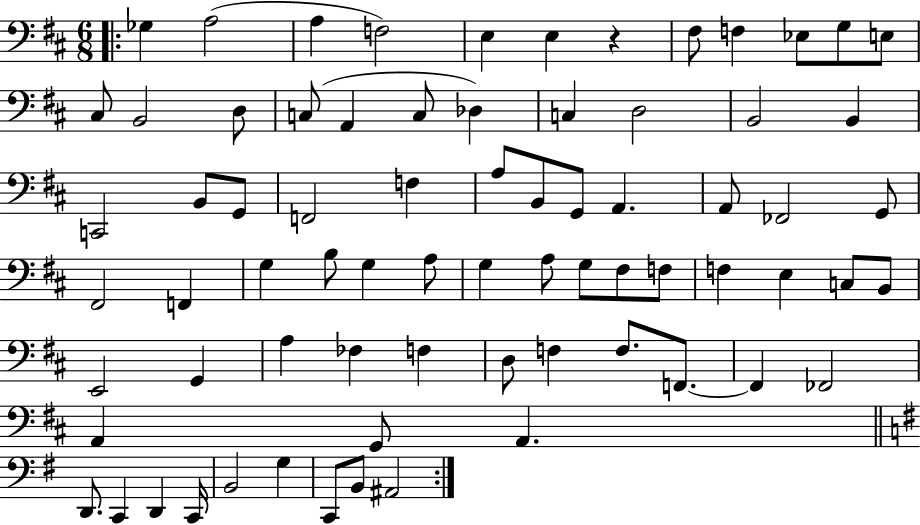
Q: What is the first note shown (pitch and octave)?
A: Gb3